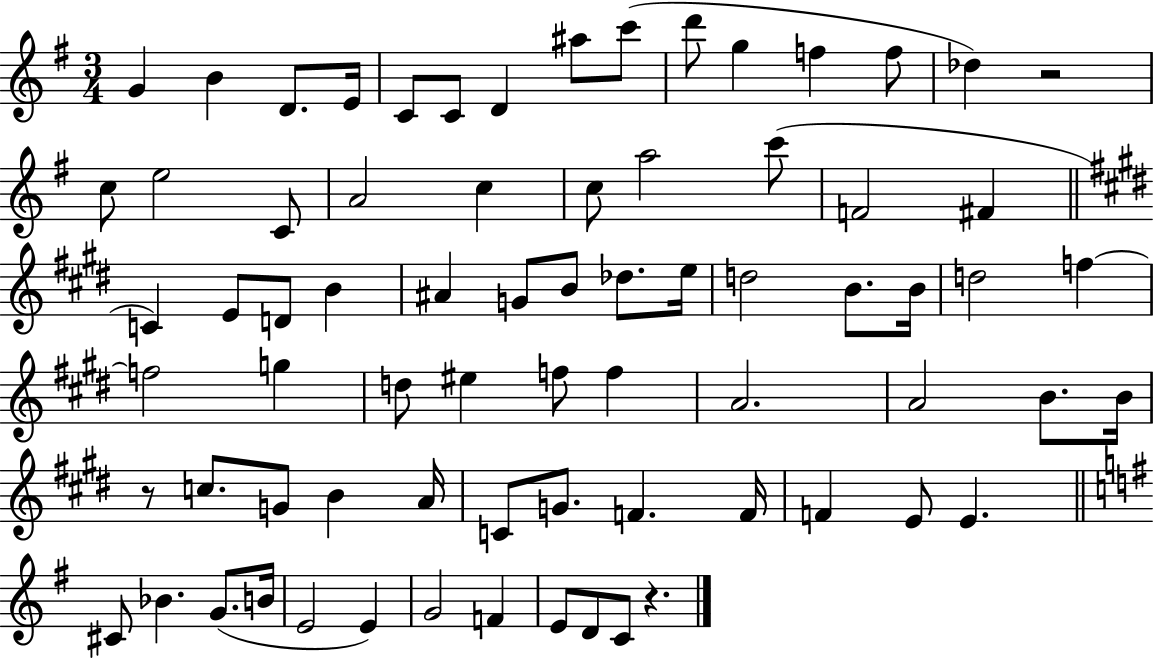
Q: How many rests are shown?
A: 3